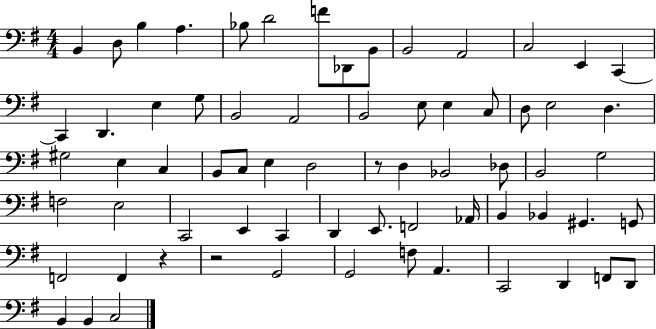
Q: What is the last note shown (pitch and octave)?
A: C3